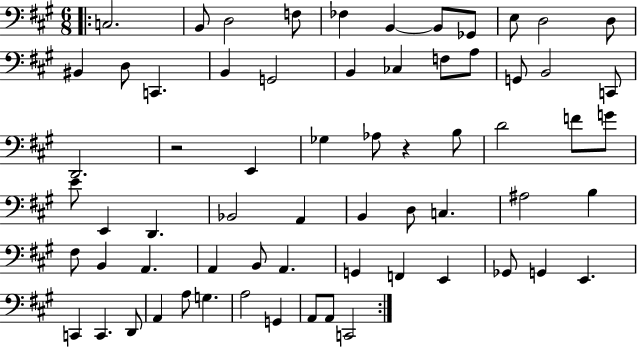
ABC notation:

X:1
T:
M:6/8
L:1/8
K:A clef=bass
|: =C,6 | B,, D,4 =F, | _F,2 B,,2- B,, _G,, | E, D,4 D, |
^B,,2 D, =C,,3 | B,,2 =G,,4 | B,,2 _C,2 =F, A, | =G,, B,,4 =C,, |
D,,6 | z4 E,,2 | _G,2 _A, z2 B, | D4 =F =G |
E E,,2 D,,3 | _B,,4 A,,2 | B,,2 D, =C,3 | ^A,4 B,2 |
F, B,,2 A,,3 | A,,2 B,, A,,3 | =G,,2 =F,,2 E,,2 | _G,, =G,,2 E,,3 |
=C,,2 =C,,3 D,, | A,,2 A, =G,3 | A,4 =G,,2 | A,, A,, =C,,4 :|